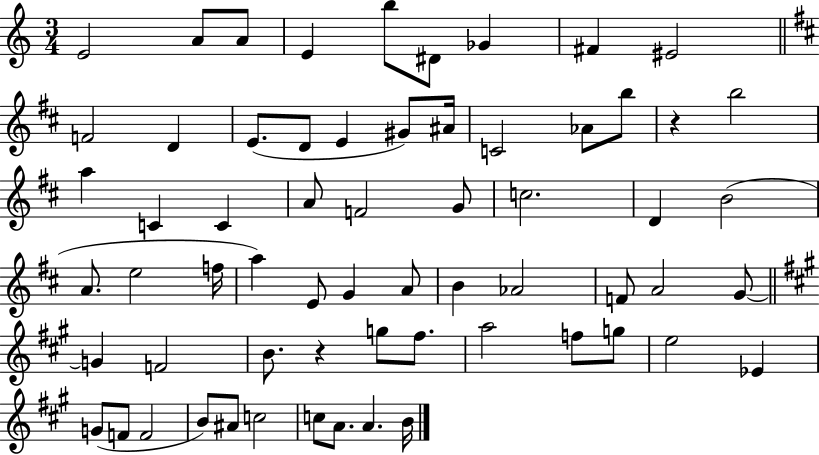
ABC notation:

X:1
T:
M:3/4
L:1/8
K:C
E4 A A | E2 b ^D _G2 | ^F2 ^E4 ||
K:D
=F4 D2 | (E3/2 D E2 ^G) ^A/2 | =C4 _A b | z2 b4 |
a2 =C2 =C2 | A =F4 G | =c6 | D2 (B4 |
A3/2 e4 =f/2 | a2) E G2 A | B2 _A4 | =F A4 G- ||
K:A
=G2 =F4 | B3/2 z2 =g f3/2 | a4 =f =g | e4 _E2 |
(=G =F =F4 | B) ^A =c4 | =c A3/2 A3 B/2 |]